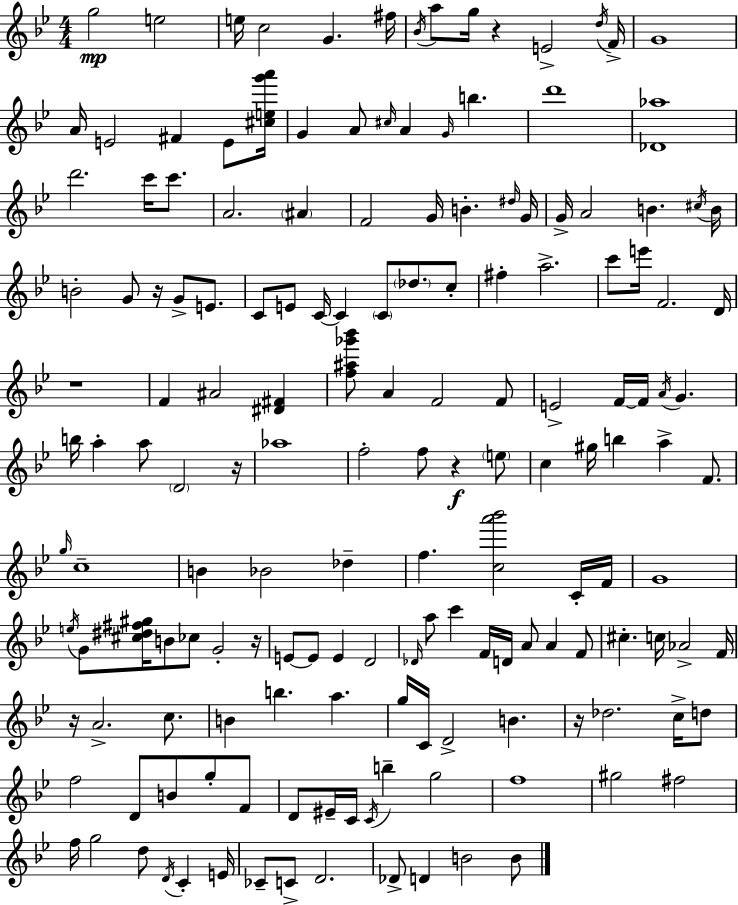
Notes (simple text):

G5/h E5/h E5/s C5/h G4/q. F#5/s {Bb4/s} A5/e G5/s R/q E4/h {D5/s} F4/s G4/w A4/s E4/h F#4/q E4/e [C#5,E5,G6,A6]/s G4/q A4/e {C#5/s} A4/q {G4/s} B5/q. D6/w [Db4,Ab5]/w D6/h. C6/s C6/e. A4/h. A#4/q F4/h G4/s B4/q. {D#5/s} G4/s G4/s A4/h B4/q. {C#5/s} B4/s B4/h G4/e R/s G4/e E4/e. C4/e E4/e C4/s C4/q C4/e Db5/e. C5/e F#5/q A5/h. C6/e E6/s F4/h. D4/s R/w F4/q A#4/h [D#4,F#4]/q [F5,A#5,Gb6,Bb6]/e A4/q F4/h F4/e E4/h F4/s F4/s {A4/s} G4/q. B5/s A5/q A5/e D4/h R/s Ab5/w F5/h F5/e R/q E5/e C5/q G#5/s B5/q A5/q F4/e. {G5/s} C5/w B4/q Bb4/h Db5/q F5/q. [C5,A6,Bb6]/h C4/s F4/s G4/w {E5/s} G4/e [C#5,D#5,F#5,G#5]/s B4/e Cb5/e G4/h R/s E4/e E4/e E4/q D4/h {Db4/s} A5/e C6/q F4/s D4/s A4/e A4/q F4/e C#5/q. C5/s Ab4/h F4/s R/s A4/h. C5/e. B4/q B5/q. A5/q. G5/s C4/s D4/h B4/q. R/s Db5/h. C5/s D5/e F5/h D4/e B4/e G5/e F4/e D4/e E#4/s C4/s {C4/s} B5/q G5/h F5/w G#5/h F#5/h F5/s G5/h D5/e {D4/s} C4/q E4/s Cb4/e C4/e D4/h. Db4/e D4/q B4/h B4/e